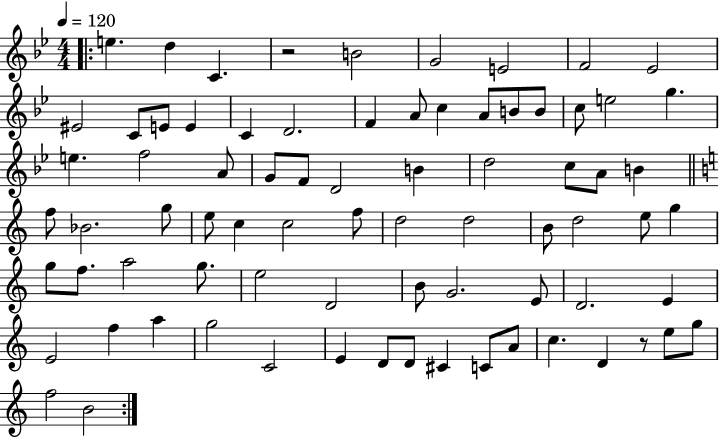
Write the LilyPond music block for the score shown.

{
  \clef treble
  \numericTimeSignature
  \time 4/4
  \key bes \major
  \tempo 4 = 120
  \repeat volta 2 { \bar ".|:" e''4. d''4 c'4. | r2 b'2 | g'2 e'2 | f'2 ees'2 | \break eis'2 c'8 e'8 e'4 | c'4 d'2. | f'4 a'8 c''4 a'8 b'8 b'8 | c''8 e''2 g''4. | \break e''4. f''2 a'8 | g'8 f'8 d'2 b'4 | d''2 c''8 a'8 b'4 | \bar "||" \break \key a \minor f''8 bes'2. g''8 | e''8 c''4 c''2 f''8 | d''2 d''2 | b'8 d''2 e''8 g''4 | \break g''8 f''8. a''2 g''8. | e''2 d'2 | b'8 g'2. e'8 | d'2. e'4 | \break e'2 f''4 a''4 | g''2 c'2 | e'4 d'8 d'8 cis'4 c'8 a'8 | c''4. d'4 r8 e''8 g''8 | \break f''2 b'2 | }
}